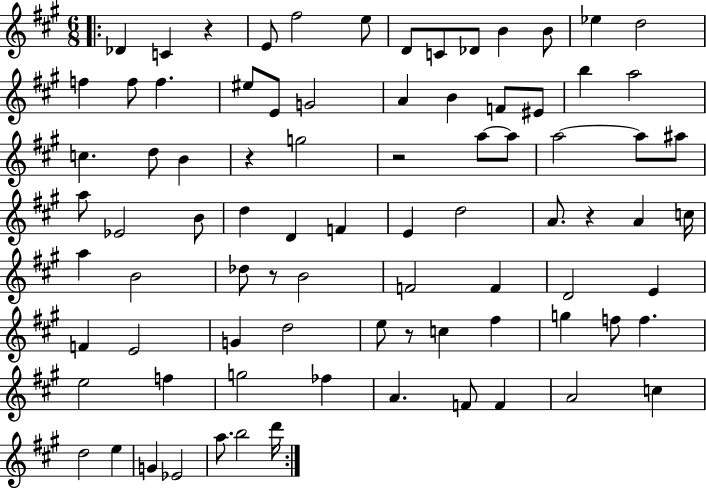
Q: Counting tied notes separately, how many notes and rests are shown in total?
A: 84